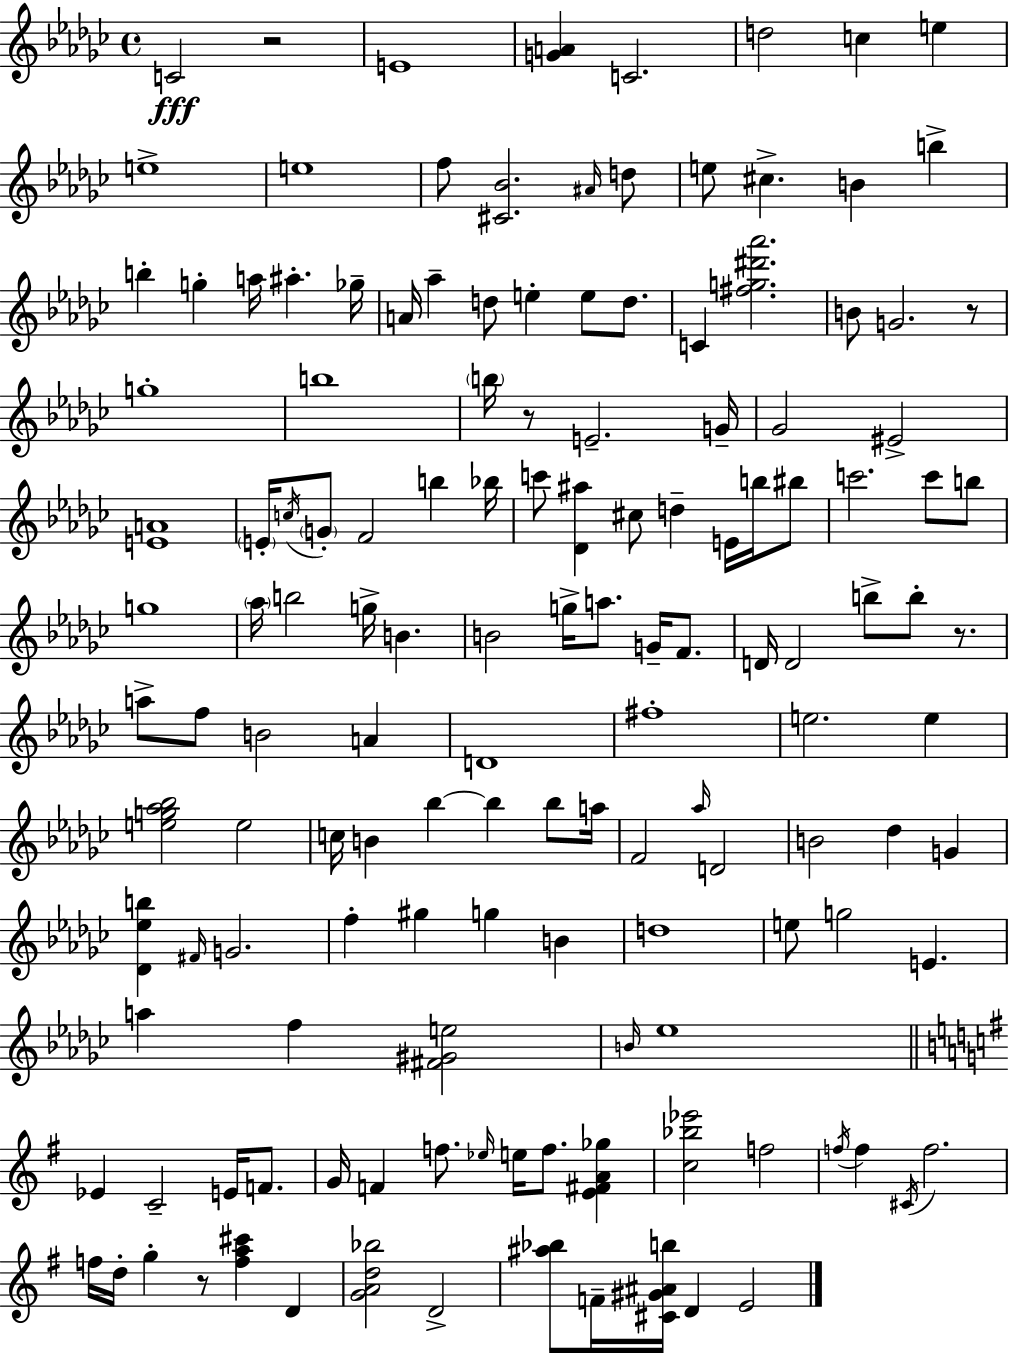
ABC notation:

X:1
T:
M:C
L:1/8
K:Ebm
!fff!=C4 z4 | =E8 | [=G=A]2 =C6 | =d4 =c2 =e2 |
!accent!=e8 | =e8 | f [^CB]6 {^A/2} =d | =e !accent!^c3 =B2 !accent!=b2 |
.=b2 .=g2 =a/2 .^a3 !tenuto!_g/2 | =A/2 !tenuto!_a2 =d .=e2 =e =d3/2 | =C2 [^f=g^d'a']6 | =B =G6 z |
.=g8 | =b8 | =b/2 z !tenuto!=E6 !tenuto!=G/2 | G4 !accent!^E4 |
[=E=A]8 | .=E/2 {/=c/2} .=G F4 =b2 _b/2 | =c' [D^a]2 ^c !tenuto!=d2 =E/2 =b/2 ^b | =c'6 =c' =b |
=g8 | a/2 =b4 !accent!=g/2 =B3 | =B4 !accent!=g/2 =a3/2 !tenuto!=G/2 F3/2 | =D/2 =D4 !accent!=b .=b z3/2 |
!accent!=a f =B4 =A2 | =D8 | .^f8 | =e6 =e2 |
[=e=gab]4 =e4 | =c/2 =B2 _b2- _b2 _b =a/2 | F4 {a/2} =D4 | =B4 d2 =G2 |
[De=b]2 {^F/2} =G6 | .f2 ^g2 =g2 =B2 | =d8 | =e =g4 =E3 |
=a2 f2 [^F^G=e]4 | {=B/2} e8 ||
K:Em
_E2 !tenuto!C4 =E/2 =F3/2 | G/2 =F2 =f3/2 {_e/2} =e/2 =f3/2 [=E^FA_g]2 | [c_b_e']4 =f4 | {/=f/2} =f2 {/^C/2} =f6 |
=f/2 .d/2 .g2 z [=fa^c']2 D2 | [GAd_b]4 !accent!D4 | [^a_b] !tenuto!=F/2 [^C^G^A=b]/2 D2 E4 |]